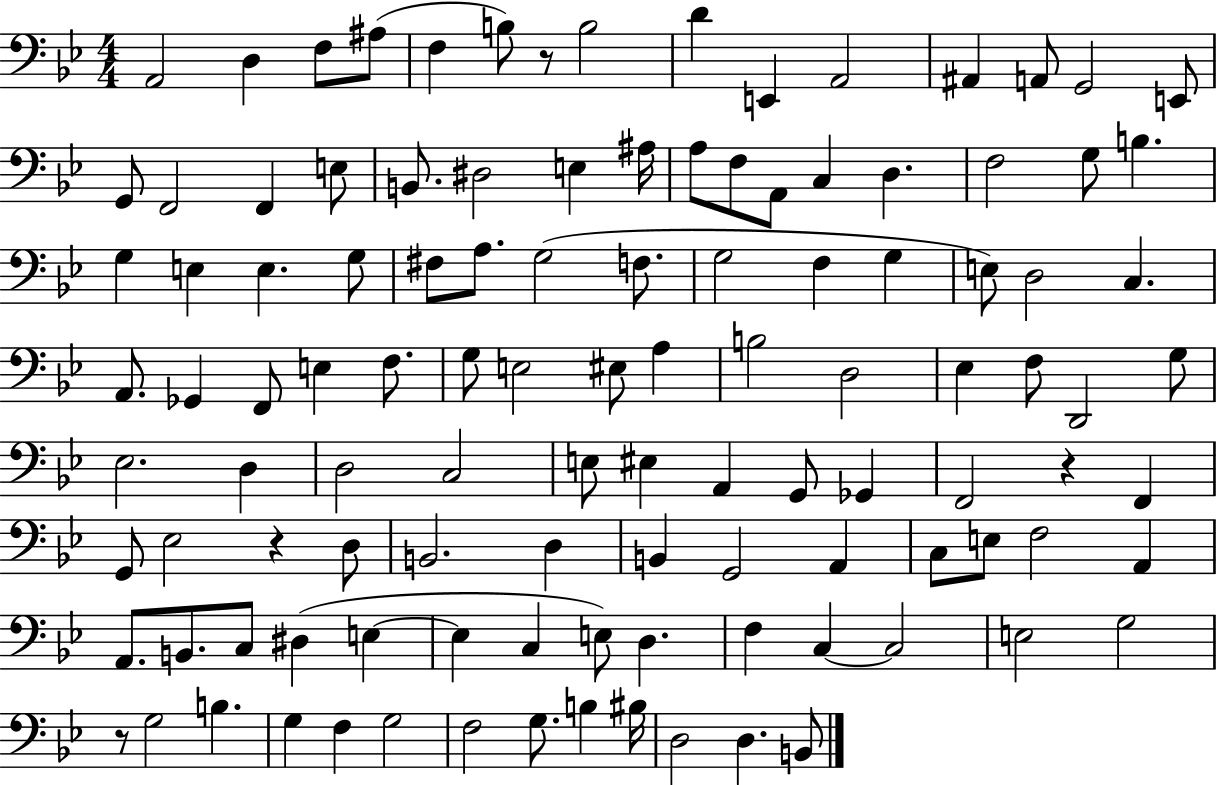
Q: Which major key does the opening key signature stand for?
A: Bb major